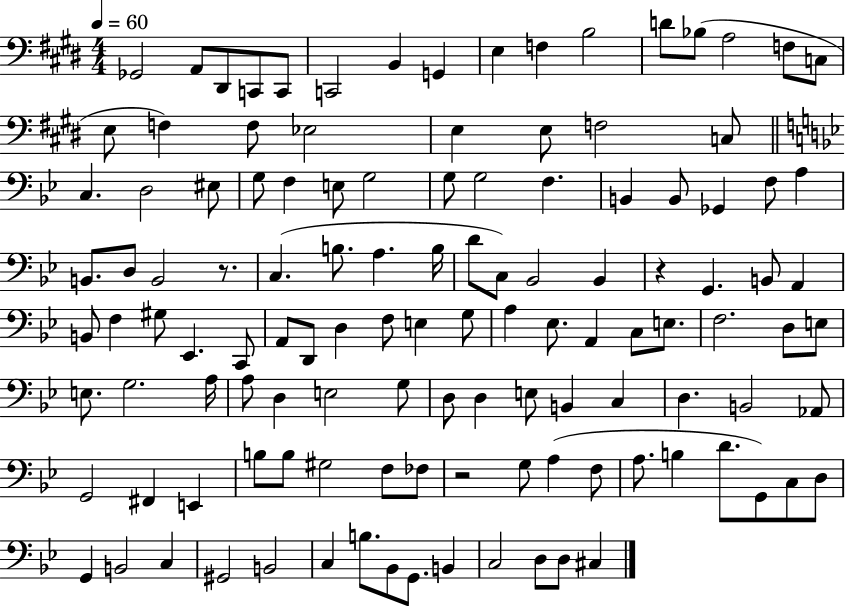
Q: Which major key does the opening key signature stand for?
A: E major